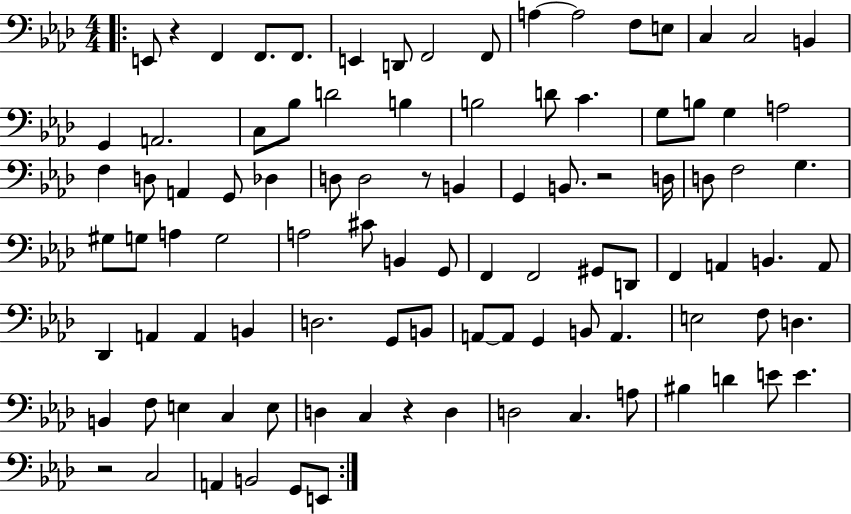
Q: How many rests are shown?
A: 5